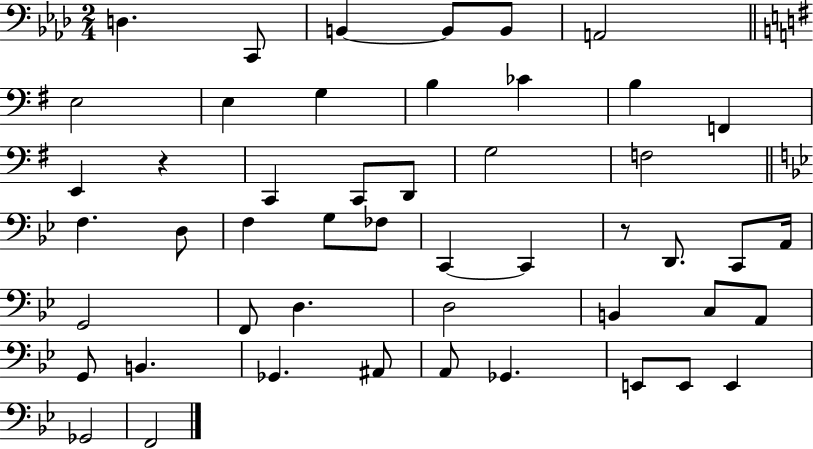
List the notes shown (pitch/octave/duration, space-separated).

D3/q. C2/e B2/q B2/e B2/e A2/h E3/h E3/q G3/q B3/q Cb4/q B3/q F2/q E2/q R/q C2/q C2/e D2/e G3/h F3/h F3/q. D3/e F3/q G3/e Fb3/e C2/q C2/q R/e D2/e. C2/e A2/s G2/h F2/e D3/q. D3/h B2/q C3/e A2/e G2/e B2/q. Gb2/q. A#2/e A2/e Gb2/q. E2/e E2/e E2/q Gb2/h F2/h